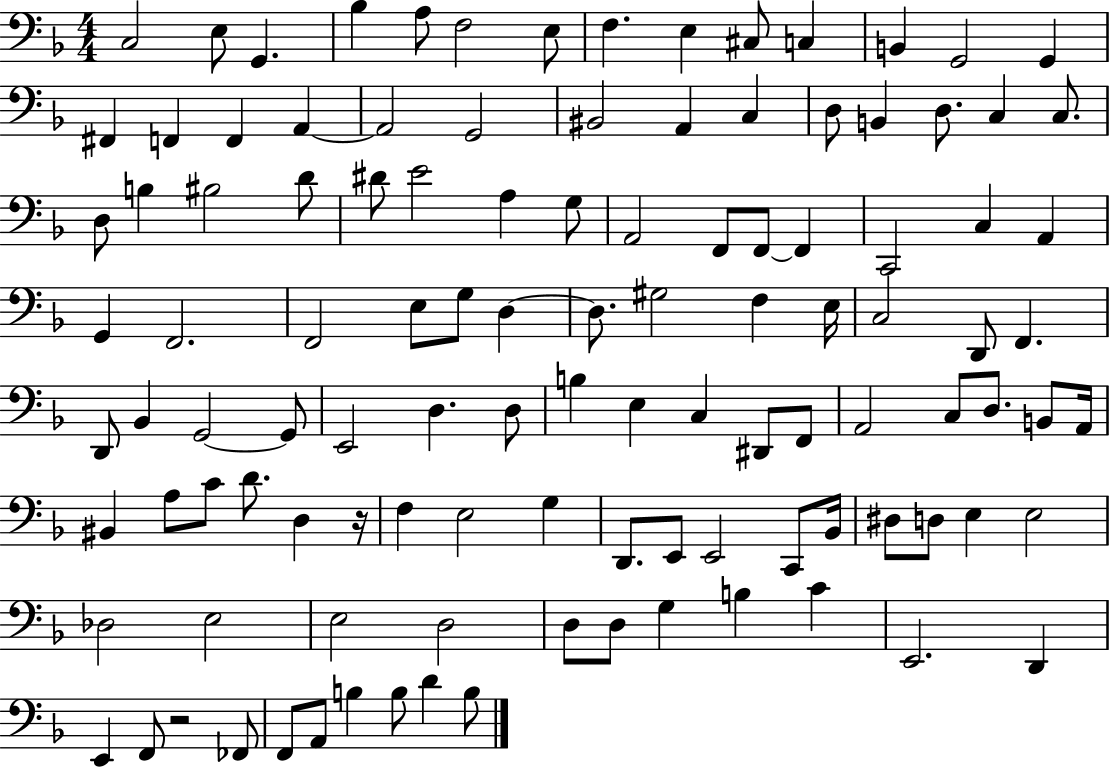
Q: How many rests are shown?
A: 2